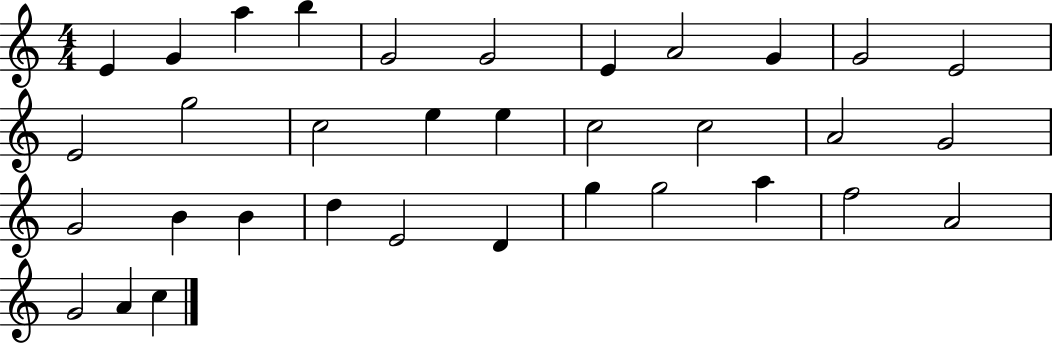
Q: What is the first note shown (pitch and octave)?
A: E4